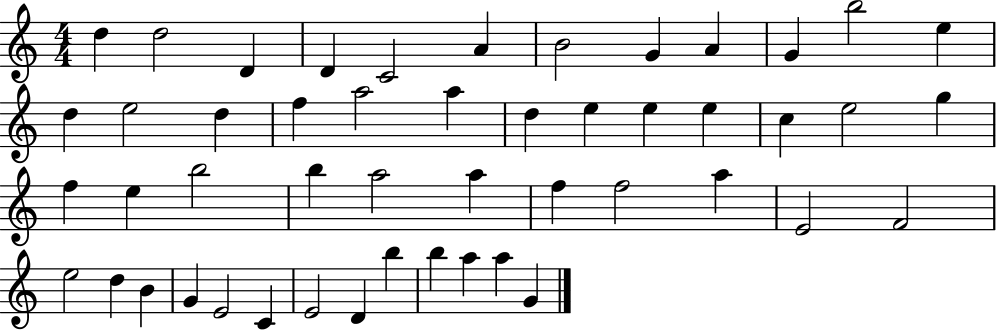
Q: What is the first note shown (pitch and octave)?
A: D5